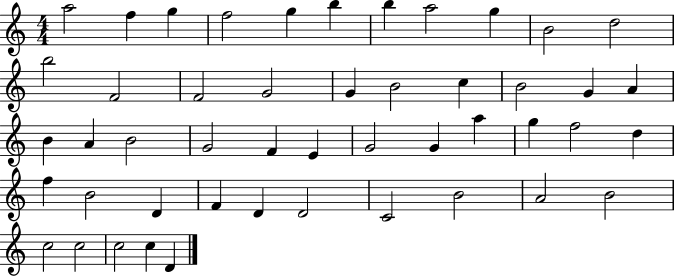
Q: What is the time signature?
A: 4/4